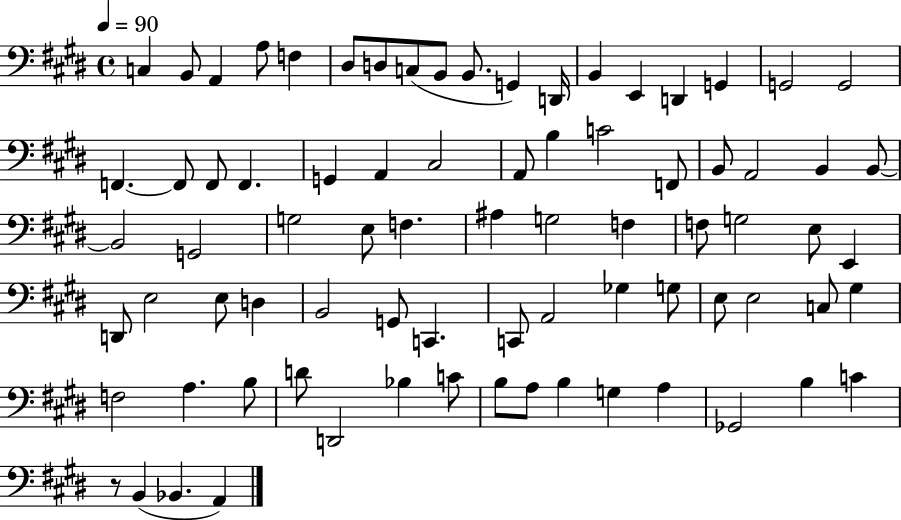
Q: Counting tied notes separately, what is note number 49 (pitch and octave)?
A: D3